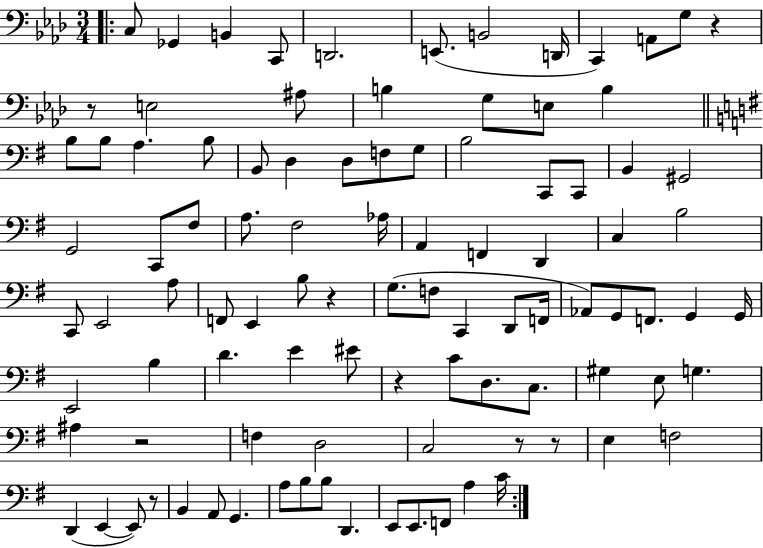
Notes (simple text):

C3/e Gb2/q B2/q C2/e D2/h. E2/e. B2/h D2/s C2/q A2/e G3/e R/q R/e E3/h A#3/e B3/q G3/e E3/e B3/q B3/e B3/e A3/q. B3/e B2/e D3/q D3/e F3/e G3/e B3/h C2/e C2/e B2/q G#2/h G2/h C2/e F#3/e A3/e. F#3/h Ab3/s A2/q F2/q D2/q C3/q B3/h C2/e E2/h A3/e F2/e E2/q B3/e R/q G3/e. F3/e C2/q D2/e F2/s Ab2/e G2/e F2/e. G2/q G2/s E2/h B3/q D4/q. E4/q E#4/e R/q C4/e D3/e. C3/e. G#3/q E3/e G3/q. A#3/q R/h F3/q D3/h C3/h R/e R/e E3/q F3/h D2/q E2/q E2/e R/e B2/q A2/e G2/q. A3/e B3/e B3/e D2/q. E2/e E2/e. F2/e A3/q C4/s